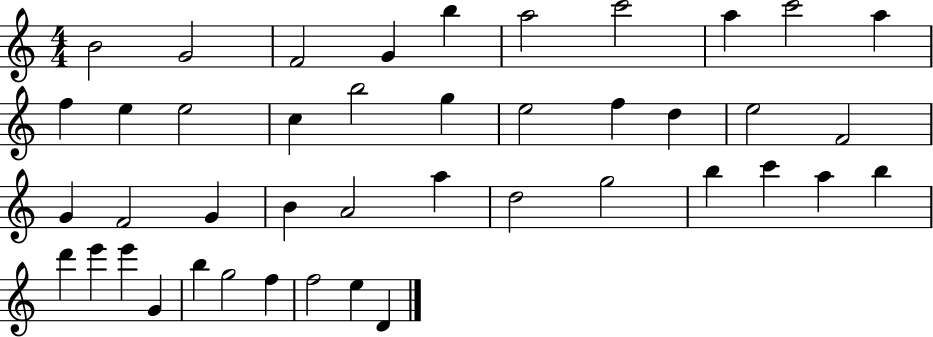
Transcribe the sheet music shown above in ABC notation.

X:1
T:
M:4/4
L:1/8
K:C
B4 G4 | F4 G2 b2 | a4 c'4 | a2 c'4 a2 |
f2 e2 e4 | c2 b4 g2 | e4 f2 d2 | e4 F4 |
G2 F4 G2 | B2 A4 a2 | d4 g4 | b2 c'2 a2 b2 |
d'2 e'2 e'2 G2 | b2 g4 f2 | f4 e2 D2 |]